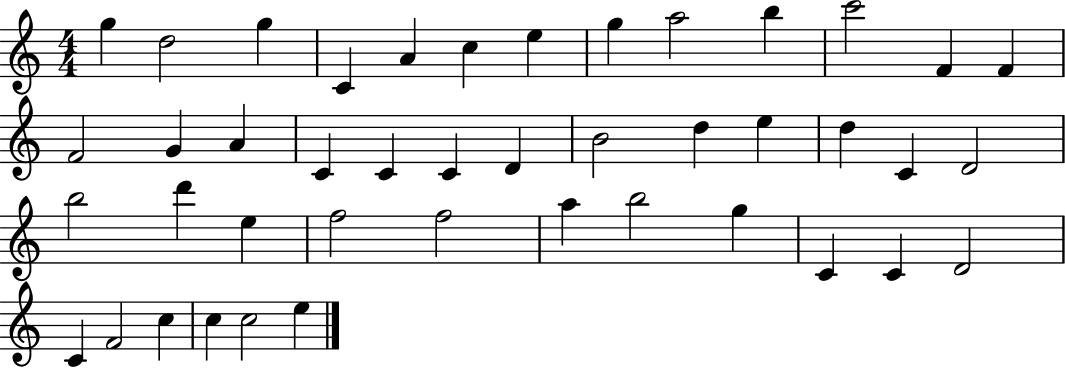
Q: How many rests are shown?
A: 0